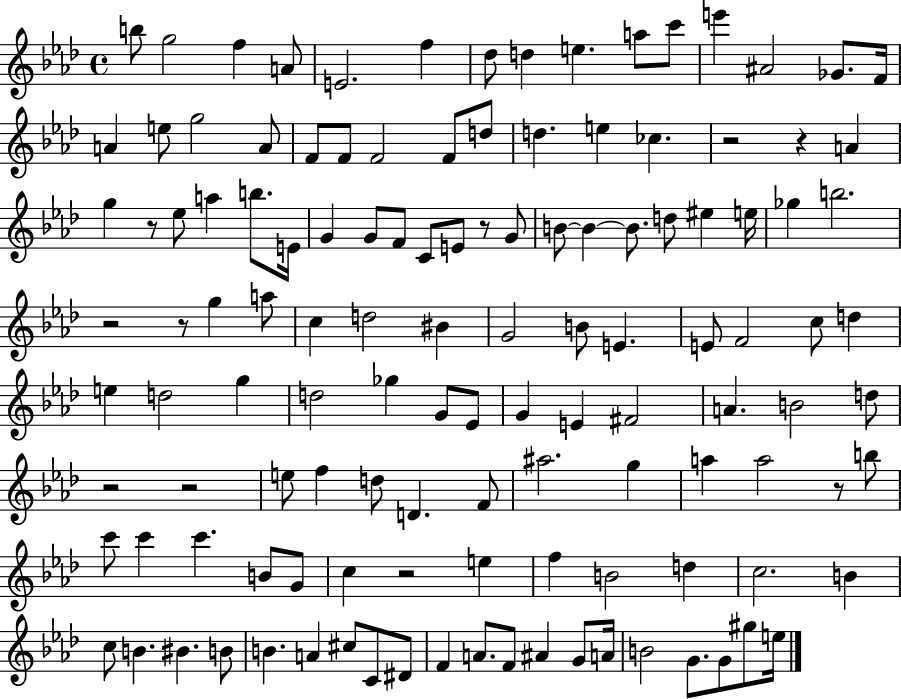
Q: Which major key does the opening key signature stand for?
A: Ab major